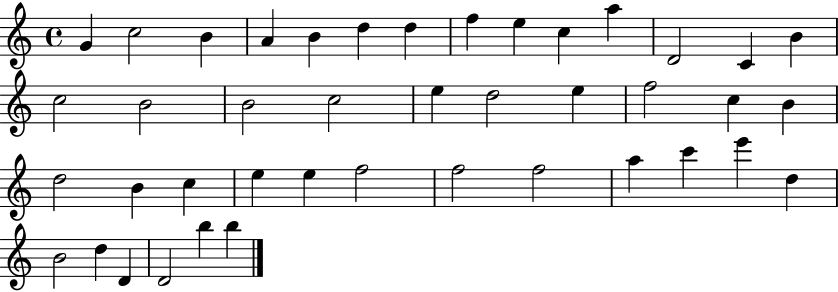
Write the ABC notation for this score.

X:1
T:
M:C
L:1/8
K:C
G2 c4 B2 | A2 B2 d2 d2 | f2 e2 c2 a2 | D4 C2 B2 |
c4 B4 | B4 c4 | e2 d4 e2 | f4 c2 B2 |
d4 B2 c2 | e2 e2 f4 | f4 f4 | a2 c'2 e'2 d2 |
B4 d2 D2 | D4 b2 b2 |]